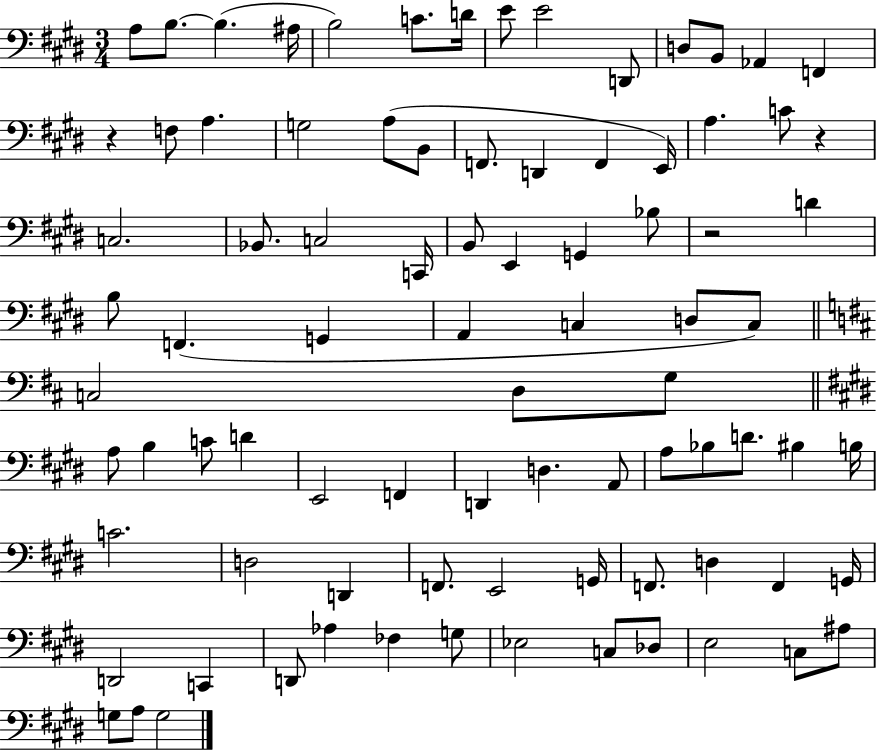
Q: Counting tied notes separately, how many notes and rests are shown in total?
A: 86